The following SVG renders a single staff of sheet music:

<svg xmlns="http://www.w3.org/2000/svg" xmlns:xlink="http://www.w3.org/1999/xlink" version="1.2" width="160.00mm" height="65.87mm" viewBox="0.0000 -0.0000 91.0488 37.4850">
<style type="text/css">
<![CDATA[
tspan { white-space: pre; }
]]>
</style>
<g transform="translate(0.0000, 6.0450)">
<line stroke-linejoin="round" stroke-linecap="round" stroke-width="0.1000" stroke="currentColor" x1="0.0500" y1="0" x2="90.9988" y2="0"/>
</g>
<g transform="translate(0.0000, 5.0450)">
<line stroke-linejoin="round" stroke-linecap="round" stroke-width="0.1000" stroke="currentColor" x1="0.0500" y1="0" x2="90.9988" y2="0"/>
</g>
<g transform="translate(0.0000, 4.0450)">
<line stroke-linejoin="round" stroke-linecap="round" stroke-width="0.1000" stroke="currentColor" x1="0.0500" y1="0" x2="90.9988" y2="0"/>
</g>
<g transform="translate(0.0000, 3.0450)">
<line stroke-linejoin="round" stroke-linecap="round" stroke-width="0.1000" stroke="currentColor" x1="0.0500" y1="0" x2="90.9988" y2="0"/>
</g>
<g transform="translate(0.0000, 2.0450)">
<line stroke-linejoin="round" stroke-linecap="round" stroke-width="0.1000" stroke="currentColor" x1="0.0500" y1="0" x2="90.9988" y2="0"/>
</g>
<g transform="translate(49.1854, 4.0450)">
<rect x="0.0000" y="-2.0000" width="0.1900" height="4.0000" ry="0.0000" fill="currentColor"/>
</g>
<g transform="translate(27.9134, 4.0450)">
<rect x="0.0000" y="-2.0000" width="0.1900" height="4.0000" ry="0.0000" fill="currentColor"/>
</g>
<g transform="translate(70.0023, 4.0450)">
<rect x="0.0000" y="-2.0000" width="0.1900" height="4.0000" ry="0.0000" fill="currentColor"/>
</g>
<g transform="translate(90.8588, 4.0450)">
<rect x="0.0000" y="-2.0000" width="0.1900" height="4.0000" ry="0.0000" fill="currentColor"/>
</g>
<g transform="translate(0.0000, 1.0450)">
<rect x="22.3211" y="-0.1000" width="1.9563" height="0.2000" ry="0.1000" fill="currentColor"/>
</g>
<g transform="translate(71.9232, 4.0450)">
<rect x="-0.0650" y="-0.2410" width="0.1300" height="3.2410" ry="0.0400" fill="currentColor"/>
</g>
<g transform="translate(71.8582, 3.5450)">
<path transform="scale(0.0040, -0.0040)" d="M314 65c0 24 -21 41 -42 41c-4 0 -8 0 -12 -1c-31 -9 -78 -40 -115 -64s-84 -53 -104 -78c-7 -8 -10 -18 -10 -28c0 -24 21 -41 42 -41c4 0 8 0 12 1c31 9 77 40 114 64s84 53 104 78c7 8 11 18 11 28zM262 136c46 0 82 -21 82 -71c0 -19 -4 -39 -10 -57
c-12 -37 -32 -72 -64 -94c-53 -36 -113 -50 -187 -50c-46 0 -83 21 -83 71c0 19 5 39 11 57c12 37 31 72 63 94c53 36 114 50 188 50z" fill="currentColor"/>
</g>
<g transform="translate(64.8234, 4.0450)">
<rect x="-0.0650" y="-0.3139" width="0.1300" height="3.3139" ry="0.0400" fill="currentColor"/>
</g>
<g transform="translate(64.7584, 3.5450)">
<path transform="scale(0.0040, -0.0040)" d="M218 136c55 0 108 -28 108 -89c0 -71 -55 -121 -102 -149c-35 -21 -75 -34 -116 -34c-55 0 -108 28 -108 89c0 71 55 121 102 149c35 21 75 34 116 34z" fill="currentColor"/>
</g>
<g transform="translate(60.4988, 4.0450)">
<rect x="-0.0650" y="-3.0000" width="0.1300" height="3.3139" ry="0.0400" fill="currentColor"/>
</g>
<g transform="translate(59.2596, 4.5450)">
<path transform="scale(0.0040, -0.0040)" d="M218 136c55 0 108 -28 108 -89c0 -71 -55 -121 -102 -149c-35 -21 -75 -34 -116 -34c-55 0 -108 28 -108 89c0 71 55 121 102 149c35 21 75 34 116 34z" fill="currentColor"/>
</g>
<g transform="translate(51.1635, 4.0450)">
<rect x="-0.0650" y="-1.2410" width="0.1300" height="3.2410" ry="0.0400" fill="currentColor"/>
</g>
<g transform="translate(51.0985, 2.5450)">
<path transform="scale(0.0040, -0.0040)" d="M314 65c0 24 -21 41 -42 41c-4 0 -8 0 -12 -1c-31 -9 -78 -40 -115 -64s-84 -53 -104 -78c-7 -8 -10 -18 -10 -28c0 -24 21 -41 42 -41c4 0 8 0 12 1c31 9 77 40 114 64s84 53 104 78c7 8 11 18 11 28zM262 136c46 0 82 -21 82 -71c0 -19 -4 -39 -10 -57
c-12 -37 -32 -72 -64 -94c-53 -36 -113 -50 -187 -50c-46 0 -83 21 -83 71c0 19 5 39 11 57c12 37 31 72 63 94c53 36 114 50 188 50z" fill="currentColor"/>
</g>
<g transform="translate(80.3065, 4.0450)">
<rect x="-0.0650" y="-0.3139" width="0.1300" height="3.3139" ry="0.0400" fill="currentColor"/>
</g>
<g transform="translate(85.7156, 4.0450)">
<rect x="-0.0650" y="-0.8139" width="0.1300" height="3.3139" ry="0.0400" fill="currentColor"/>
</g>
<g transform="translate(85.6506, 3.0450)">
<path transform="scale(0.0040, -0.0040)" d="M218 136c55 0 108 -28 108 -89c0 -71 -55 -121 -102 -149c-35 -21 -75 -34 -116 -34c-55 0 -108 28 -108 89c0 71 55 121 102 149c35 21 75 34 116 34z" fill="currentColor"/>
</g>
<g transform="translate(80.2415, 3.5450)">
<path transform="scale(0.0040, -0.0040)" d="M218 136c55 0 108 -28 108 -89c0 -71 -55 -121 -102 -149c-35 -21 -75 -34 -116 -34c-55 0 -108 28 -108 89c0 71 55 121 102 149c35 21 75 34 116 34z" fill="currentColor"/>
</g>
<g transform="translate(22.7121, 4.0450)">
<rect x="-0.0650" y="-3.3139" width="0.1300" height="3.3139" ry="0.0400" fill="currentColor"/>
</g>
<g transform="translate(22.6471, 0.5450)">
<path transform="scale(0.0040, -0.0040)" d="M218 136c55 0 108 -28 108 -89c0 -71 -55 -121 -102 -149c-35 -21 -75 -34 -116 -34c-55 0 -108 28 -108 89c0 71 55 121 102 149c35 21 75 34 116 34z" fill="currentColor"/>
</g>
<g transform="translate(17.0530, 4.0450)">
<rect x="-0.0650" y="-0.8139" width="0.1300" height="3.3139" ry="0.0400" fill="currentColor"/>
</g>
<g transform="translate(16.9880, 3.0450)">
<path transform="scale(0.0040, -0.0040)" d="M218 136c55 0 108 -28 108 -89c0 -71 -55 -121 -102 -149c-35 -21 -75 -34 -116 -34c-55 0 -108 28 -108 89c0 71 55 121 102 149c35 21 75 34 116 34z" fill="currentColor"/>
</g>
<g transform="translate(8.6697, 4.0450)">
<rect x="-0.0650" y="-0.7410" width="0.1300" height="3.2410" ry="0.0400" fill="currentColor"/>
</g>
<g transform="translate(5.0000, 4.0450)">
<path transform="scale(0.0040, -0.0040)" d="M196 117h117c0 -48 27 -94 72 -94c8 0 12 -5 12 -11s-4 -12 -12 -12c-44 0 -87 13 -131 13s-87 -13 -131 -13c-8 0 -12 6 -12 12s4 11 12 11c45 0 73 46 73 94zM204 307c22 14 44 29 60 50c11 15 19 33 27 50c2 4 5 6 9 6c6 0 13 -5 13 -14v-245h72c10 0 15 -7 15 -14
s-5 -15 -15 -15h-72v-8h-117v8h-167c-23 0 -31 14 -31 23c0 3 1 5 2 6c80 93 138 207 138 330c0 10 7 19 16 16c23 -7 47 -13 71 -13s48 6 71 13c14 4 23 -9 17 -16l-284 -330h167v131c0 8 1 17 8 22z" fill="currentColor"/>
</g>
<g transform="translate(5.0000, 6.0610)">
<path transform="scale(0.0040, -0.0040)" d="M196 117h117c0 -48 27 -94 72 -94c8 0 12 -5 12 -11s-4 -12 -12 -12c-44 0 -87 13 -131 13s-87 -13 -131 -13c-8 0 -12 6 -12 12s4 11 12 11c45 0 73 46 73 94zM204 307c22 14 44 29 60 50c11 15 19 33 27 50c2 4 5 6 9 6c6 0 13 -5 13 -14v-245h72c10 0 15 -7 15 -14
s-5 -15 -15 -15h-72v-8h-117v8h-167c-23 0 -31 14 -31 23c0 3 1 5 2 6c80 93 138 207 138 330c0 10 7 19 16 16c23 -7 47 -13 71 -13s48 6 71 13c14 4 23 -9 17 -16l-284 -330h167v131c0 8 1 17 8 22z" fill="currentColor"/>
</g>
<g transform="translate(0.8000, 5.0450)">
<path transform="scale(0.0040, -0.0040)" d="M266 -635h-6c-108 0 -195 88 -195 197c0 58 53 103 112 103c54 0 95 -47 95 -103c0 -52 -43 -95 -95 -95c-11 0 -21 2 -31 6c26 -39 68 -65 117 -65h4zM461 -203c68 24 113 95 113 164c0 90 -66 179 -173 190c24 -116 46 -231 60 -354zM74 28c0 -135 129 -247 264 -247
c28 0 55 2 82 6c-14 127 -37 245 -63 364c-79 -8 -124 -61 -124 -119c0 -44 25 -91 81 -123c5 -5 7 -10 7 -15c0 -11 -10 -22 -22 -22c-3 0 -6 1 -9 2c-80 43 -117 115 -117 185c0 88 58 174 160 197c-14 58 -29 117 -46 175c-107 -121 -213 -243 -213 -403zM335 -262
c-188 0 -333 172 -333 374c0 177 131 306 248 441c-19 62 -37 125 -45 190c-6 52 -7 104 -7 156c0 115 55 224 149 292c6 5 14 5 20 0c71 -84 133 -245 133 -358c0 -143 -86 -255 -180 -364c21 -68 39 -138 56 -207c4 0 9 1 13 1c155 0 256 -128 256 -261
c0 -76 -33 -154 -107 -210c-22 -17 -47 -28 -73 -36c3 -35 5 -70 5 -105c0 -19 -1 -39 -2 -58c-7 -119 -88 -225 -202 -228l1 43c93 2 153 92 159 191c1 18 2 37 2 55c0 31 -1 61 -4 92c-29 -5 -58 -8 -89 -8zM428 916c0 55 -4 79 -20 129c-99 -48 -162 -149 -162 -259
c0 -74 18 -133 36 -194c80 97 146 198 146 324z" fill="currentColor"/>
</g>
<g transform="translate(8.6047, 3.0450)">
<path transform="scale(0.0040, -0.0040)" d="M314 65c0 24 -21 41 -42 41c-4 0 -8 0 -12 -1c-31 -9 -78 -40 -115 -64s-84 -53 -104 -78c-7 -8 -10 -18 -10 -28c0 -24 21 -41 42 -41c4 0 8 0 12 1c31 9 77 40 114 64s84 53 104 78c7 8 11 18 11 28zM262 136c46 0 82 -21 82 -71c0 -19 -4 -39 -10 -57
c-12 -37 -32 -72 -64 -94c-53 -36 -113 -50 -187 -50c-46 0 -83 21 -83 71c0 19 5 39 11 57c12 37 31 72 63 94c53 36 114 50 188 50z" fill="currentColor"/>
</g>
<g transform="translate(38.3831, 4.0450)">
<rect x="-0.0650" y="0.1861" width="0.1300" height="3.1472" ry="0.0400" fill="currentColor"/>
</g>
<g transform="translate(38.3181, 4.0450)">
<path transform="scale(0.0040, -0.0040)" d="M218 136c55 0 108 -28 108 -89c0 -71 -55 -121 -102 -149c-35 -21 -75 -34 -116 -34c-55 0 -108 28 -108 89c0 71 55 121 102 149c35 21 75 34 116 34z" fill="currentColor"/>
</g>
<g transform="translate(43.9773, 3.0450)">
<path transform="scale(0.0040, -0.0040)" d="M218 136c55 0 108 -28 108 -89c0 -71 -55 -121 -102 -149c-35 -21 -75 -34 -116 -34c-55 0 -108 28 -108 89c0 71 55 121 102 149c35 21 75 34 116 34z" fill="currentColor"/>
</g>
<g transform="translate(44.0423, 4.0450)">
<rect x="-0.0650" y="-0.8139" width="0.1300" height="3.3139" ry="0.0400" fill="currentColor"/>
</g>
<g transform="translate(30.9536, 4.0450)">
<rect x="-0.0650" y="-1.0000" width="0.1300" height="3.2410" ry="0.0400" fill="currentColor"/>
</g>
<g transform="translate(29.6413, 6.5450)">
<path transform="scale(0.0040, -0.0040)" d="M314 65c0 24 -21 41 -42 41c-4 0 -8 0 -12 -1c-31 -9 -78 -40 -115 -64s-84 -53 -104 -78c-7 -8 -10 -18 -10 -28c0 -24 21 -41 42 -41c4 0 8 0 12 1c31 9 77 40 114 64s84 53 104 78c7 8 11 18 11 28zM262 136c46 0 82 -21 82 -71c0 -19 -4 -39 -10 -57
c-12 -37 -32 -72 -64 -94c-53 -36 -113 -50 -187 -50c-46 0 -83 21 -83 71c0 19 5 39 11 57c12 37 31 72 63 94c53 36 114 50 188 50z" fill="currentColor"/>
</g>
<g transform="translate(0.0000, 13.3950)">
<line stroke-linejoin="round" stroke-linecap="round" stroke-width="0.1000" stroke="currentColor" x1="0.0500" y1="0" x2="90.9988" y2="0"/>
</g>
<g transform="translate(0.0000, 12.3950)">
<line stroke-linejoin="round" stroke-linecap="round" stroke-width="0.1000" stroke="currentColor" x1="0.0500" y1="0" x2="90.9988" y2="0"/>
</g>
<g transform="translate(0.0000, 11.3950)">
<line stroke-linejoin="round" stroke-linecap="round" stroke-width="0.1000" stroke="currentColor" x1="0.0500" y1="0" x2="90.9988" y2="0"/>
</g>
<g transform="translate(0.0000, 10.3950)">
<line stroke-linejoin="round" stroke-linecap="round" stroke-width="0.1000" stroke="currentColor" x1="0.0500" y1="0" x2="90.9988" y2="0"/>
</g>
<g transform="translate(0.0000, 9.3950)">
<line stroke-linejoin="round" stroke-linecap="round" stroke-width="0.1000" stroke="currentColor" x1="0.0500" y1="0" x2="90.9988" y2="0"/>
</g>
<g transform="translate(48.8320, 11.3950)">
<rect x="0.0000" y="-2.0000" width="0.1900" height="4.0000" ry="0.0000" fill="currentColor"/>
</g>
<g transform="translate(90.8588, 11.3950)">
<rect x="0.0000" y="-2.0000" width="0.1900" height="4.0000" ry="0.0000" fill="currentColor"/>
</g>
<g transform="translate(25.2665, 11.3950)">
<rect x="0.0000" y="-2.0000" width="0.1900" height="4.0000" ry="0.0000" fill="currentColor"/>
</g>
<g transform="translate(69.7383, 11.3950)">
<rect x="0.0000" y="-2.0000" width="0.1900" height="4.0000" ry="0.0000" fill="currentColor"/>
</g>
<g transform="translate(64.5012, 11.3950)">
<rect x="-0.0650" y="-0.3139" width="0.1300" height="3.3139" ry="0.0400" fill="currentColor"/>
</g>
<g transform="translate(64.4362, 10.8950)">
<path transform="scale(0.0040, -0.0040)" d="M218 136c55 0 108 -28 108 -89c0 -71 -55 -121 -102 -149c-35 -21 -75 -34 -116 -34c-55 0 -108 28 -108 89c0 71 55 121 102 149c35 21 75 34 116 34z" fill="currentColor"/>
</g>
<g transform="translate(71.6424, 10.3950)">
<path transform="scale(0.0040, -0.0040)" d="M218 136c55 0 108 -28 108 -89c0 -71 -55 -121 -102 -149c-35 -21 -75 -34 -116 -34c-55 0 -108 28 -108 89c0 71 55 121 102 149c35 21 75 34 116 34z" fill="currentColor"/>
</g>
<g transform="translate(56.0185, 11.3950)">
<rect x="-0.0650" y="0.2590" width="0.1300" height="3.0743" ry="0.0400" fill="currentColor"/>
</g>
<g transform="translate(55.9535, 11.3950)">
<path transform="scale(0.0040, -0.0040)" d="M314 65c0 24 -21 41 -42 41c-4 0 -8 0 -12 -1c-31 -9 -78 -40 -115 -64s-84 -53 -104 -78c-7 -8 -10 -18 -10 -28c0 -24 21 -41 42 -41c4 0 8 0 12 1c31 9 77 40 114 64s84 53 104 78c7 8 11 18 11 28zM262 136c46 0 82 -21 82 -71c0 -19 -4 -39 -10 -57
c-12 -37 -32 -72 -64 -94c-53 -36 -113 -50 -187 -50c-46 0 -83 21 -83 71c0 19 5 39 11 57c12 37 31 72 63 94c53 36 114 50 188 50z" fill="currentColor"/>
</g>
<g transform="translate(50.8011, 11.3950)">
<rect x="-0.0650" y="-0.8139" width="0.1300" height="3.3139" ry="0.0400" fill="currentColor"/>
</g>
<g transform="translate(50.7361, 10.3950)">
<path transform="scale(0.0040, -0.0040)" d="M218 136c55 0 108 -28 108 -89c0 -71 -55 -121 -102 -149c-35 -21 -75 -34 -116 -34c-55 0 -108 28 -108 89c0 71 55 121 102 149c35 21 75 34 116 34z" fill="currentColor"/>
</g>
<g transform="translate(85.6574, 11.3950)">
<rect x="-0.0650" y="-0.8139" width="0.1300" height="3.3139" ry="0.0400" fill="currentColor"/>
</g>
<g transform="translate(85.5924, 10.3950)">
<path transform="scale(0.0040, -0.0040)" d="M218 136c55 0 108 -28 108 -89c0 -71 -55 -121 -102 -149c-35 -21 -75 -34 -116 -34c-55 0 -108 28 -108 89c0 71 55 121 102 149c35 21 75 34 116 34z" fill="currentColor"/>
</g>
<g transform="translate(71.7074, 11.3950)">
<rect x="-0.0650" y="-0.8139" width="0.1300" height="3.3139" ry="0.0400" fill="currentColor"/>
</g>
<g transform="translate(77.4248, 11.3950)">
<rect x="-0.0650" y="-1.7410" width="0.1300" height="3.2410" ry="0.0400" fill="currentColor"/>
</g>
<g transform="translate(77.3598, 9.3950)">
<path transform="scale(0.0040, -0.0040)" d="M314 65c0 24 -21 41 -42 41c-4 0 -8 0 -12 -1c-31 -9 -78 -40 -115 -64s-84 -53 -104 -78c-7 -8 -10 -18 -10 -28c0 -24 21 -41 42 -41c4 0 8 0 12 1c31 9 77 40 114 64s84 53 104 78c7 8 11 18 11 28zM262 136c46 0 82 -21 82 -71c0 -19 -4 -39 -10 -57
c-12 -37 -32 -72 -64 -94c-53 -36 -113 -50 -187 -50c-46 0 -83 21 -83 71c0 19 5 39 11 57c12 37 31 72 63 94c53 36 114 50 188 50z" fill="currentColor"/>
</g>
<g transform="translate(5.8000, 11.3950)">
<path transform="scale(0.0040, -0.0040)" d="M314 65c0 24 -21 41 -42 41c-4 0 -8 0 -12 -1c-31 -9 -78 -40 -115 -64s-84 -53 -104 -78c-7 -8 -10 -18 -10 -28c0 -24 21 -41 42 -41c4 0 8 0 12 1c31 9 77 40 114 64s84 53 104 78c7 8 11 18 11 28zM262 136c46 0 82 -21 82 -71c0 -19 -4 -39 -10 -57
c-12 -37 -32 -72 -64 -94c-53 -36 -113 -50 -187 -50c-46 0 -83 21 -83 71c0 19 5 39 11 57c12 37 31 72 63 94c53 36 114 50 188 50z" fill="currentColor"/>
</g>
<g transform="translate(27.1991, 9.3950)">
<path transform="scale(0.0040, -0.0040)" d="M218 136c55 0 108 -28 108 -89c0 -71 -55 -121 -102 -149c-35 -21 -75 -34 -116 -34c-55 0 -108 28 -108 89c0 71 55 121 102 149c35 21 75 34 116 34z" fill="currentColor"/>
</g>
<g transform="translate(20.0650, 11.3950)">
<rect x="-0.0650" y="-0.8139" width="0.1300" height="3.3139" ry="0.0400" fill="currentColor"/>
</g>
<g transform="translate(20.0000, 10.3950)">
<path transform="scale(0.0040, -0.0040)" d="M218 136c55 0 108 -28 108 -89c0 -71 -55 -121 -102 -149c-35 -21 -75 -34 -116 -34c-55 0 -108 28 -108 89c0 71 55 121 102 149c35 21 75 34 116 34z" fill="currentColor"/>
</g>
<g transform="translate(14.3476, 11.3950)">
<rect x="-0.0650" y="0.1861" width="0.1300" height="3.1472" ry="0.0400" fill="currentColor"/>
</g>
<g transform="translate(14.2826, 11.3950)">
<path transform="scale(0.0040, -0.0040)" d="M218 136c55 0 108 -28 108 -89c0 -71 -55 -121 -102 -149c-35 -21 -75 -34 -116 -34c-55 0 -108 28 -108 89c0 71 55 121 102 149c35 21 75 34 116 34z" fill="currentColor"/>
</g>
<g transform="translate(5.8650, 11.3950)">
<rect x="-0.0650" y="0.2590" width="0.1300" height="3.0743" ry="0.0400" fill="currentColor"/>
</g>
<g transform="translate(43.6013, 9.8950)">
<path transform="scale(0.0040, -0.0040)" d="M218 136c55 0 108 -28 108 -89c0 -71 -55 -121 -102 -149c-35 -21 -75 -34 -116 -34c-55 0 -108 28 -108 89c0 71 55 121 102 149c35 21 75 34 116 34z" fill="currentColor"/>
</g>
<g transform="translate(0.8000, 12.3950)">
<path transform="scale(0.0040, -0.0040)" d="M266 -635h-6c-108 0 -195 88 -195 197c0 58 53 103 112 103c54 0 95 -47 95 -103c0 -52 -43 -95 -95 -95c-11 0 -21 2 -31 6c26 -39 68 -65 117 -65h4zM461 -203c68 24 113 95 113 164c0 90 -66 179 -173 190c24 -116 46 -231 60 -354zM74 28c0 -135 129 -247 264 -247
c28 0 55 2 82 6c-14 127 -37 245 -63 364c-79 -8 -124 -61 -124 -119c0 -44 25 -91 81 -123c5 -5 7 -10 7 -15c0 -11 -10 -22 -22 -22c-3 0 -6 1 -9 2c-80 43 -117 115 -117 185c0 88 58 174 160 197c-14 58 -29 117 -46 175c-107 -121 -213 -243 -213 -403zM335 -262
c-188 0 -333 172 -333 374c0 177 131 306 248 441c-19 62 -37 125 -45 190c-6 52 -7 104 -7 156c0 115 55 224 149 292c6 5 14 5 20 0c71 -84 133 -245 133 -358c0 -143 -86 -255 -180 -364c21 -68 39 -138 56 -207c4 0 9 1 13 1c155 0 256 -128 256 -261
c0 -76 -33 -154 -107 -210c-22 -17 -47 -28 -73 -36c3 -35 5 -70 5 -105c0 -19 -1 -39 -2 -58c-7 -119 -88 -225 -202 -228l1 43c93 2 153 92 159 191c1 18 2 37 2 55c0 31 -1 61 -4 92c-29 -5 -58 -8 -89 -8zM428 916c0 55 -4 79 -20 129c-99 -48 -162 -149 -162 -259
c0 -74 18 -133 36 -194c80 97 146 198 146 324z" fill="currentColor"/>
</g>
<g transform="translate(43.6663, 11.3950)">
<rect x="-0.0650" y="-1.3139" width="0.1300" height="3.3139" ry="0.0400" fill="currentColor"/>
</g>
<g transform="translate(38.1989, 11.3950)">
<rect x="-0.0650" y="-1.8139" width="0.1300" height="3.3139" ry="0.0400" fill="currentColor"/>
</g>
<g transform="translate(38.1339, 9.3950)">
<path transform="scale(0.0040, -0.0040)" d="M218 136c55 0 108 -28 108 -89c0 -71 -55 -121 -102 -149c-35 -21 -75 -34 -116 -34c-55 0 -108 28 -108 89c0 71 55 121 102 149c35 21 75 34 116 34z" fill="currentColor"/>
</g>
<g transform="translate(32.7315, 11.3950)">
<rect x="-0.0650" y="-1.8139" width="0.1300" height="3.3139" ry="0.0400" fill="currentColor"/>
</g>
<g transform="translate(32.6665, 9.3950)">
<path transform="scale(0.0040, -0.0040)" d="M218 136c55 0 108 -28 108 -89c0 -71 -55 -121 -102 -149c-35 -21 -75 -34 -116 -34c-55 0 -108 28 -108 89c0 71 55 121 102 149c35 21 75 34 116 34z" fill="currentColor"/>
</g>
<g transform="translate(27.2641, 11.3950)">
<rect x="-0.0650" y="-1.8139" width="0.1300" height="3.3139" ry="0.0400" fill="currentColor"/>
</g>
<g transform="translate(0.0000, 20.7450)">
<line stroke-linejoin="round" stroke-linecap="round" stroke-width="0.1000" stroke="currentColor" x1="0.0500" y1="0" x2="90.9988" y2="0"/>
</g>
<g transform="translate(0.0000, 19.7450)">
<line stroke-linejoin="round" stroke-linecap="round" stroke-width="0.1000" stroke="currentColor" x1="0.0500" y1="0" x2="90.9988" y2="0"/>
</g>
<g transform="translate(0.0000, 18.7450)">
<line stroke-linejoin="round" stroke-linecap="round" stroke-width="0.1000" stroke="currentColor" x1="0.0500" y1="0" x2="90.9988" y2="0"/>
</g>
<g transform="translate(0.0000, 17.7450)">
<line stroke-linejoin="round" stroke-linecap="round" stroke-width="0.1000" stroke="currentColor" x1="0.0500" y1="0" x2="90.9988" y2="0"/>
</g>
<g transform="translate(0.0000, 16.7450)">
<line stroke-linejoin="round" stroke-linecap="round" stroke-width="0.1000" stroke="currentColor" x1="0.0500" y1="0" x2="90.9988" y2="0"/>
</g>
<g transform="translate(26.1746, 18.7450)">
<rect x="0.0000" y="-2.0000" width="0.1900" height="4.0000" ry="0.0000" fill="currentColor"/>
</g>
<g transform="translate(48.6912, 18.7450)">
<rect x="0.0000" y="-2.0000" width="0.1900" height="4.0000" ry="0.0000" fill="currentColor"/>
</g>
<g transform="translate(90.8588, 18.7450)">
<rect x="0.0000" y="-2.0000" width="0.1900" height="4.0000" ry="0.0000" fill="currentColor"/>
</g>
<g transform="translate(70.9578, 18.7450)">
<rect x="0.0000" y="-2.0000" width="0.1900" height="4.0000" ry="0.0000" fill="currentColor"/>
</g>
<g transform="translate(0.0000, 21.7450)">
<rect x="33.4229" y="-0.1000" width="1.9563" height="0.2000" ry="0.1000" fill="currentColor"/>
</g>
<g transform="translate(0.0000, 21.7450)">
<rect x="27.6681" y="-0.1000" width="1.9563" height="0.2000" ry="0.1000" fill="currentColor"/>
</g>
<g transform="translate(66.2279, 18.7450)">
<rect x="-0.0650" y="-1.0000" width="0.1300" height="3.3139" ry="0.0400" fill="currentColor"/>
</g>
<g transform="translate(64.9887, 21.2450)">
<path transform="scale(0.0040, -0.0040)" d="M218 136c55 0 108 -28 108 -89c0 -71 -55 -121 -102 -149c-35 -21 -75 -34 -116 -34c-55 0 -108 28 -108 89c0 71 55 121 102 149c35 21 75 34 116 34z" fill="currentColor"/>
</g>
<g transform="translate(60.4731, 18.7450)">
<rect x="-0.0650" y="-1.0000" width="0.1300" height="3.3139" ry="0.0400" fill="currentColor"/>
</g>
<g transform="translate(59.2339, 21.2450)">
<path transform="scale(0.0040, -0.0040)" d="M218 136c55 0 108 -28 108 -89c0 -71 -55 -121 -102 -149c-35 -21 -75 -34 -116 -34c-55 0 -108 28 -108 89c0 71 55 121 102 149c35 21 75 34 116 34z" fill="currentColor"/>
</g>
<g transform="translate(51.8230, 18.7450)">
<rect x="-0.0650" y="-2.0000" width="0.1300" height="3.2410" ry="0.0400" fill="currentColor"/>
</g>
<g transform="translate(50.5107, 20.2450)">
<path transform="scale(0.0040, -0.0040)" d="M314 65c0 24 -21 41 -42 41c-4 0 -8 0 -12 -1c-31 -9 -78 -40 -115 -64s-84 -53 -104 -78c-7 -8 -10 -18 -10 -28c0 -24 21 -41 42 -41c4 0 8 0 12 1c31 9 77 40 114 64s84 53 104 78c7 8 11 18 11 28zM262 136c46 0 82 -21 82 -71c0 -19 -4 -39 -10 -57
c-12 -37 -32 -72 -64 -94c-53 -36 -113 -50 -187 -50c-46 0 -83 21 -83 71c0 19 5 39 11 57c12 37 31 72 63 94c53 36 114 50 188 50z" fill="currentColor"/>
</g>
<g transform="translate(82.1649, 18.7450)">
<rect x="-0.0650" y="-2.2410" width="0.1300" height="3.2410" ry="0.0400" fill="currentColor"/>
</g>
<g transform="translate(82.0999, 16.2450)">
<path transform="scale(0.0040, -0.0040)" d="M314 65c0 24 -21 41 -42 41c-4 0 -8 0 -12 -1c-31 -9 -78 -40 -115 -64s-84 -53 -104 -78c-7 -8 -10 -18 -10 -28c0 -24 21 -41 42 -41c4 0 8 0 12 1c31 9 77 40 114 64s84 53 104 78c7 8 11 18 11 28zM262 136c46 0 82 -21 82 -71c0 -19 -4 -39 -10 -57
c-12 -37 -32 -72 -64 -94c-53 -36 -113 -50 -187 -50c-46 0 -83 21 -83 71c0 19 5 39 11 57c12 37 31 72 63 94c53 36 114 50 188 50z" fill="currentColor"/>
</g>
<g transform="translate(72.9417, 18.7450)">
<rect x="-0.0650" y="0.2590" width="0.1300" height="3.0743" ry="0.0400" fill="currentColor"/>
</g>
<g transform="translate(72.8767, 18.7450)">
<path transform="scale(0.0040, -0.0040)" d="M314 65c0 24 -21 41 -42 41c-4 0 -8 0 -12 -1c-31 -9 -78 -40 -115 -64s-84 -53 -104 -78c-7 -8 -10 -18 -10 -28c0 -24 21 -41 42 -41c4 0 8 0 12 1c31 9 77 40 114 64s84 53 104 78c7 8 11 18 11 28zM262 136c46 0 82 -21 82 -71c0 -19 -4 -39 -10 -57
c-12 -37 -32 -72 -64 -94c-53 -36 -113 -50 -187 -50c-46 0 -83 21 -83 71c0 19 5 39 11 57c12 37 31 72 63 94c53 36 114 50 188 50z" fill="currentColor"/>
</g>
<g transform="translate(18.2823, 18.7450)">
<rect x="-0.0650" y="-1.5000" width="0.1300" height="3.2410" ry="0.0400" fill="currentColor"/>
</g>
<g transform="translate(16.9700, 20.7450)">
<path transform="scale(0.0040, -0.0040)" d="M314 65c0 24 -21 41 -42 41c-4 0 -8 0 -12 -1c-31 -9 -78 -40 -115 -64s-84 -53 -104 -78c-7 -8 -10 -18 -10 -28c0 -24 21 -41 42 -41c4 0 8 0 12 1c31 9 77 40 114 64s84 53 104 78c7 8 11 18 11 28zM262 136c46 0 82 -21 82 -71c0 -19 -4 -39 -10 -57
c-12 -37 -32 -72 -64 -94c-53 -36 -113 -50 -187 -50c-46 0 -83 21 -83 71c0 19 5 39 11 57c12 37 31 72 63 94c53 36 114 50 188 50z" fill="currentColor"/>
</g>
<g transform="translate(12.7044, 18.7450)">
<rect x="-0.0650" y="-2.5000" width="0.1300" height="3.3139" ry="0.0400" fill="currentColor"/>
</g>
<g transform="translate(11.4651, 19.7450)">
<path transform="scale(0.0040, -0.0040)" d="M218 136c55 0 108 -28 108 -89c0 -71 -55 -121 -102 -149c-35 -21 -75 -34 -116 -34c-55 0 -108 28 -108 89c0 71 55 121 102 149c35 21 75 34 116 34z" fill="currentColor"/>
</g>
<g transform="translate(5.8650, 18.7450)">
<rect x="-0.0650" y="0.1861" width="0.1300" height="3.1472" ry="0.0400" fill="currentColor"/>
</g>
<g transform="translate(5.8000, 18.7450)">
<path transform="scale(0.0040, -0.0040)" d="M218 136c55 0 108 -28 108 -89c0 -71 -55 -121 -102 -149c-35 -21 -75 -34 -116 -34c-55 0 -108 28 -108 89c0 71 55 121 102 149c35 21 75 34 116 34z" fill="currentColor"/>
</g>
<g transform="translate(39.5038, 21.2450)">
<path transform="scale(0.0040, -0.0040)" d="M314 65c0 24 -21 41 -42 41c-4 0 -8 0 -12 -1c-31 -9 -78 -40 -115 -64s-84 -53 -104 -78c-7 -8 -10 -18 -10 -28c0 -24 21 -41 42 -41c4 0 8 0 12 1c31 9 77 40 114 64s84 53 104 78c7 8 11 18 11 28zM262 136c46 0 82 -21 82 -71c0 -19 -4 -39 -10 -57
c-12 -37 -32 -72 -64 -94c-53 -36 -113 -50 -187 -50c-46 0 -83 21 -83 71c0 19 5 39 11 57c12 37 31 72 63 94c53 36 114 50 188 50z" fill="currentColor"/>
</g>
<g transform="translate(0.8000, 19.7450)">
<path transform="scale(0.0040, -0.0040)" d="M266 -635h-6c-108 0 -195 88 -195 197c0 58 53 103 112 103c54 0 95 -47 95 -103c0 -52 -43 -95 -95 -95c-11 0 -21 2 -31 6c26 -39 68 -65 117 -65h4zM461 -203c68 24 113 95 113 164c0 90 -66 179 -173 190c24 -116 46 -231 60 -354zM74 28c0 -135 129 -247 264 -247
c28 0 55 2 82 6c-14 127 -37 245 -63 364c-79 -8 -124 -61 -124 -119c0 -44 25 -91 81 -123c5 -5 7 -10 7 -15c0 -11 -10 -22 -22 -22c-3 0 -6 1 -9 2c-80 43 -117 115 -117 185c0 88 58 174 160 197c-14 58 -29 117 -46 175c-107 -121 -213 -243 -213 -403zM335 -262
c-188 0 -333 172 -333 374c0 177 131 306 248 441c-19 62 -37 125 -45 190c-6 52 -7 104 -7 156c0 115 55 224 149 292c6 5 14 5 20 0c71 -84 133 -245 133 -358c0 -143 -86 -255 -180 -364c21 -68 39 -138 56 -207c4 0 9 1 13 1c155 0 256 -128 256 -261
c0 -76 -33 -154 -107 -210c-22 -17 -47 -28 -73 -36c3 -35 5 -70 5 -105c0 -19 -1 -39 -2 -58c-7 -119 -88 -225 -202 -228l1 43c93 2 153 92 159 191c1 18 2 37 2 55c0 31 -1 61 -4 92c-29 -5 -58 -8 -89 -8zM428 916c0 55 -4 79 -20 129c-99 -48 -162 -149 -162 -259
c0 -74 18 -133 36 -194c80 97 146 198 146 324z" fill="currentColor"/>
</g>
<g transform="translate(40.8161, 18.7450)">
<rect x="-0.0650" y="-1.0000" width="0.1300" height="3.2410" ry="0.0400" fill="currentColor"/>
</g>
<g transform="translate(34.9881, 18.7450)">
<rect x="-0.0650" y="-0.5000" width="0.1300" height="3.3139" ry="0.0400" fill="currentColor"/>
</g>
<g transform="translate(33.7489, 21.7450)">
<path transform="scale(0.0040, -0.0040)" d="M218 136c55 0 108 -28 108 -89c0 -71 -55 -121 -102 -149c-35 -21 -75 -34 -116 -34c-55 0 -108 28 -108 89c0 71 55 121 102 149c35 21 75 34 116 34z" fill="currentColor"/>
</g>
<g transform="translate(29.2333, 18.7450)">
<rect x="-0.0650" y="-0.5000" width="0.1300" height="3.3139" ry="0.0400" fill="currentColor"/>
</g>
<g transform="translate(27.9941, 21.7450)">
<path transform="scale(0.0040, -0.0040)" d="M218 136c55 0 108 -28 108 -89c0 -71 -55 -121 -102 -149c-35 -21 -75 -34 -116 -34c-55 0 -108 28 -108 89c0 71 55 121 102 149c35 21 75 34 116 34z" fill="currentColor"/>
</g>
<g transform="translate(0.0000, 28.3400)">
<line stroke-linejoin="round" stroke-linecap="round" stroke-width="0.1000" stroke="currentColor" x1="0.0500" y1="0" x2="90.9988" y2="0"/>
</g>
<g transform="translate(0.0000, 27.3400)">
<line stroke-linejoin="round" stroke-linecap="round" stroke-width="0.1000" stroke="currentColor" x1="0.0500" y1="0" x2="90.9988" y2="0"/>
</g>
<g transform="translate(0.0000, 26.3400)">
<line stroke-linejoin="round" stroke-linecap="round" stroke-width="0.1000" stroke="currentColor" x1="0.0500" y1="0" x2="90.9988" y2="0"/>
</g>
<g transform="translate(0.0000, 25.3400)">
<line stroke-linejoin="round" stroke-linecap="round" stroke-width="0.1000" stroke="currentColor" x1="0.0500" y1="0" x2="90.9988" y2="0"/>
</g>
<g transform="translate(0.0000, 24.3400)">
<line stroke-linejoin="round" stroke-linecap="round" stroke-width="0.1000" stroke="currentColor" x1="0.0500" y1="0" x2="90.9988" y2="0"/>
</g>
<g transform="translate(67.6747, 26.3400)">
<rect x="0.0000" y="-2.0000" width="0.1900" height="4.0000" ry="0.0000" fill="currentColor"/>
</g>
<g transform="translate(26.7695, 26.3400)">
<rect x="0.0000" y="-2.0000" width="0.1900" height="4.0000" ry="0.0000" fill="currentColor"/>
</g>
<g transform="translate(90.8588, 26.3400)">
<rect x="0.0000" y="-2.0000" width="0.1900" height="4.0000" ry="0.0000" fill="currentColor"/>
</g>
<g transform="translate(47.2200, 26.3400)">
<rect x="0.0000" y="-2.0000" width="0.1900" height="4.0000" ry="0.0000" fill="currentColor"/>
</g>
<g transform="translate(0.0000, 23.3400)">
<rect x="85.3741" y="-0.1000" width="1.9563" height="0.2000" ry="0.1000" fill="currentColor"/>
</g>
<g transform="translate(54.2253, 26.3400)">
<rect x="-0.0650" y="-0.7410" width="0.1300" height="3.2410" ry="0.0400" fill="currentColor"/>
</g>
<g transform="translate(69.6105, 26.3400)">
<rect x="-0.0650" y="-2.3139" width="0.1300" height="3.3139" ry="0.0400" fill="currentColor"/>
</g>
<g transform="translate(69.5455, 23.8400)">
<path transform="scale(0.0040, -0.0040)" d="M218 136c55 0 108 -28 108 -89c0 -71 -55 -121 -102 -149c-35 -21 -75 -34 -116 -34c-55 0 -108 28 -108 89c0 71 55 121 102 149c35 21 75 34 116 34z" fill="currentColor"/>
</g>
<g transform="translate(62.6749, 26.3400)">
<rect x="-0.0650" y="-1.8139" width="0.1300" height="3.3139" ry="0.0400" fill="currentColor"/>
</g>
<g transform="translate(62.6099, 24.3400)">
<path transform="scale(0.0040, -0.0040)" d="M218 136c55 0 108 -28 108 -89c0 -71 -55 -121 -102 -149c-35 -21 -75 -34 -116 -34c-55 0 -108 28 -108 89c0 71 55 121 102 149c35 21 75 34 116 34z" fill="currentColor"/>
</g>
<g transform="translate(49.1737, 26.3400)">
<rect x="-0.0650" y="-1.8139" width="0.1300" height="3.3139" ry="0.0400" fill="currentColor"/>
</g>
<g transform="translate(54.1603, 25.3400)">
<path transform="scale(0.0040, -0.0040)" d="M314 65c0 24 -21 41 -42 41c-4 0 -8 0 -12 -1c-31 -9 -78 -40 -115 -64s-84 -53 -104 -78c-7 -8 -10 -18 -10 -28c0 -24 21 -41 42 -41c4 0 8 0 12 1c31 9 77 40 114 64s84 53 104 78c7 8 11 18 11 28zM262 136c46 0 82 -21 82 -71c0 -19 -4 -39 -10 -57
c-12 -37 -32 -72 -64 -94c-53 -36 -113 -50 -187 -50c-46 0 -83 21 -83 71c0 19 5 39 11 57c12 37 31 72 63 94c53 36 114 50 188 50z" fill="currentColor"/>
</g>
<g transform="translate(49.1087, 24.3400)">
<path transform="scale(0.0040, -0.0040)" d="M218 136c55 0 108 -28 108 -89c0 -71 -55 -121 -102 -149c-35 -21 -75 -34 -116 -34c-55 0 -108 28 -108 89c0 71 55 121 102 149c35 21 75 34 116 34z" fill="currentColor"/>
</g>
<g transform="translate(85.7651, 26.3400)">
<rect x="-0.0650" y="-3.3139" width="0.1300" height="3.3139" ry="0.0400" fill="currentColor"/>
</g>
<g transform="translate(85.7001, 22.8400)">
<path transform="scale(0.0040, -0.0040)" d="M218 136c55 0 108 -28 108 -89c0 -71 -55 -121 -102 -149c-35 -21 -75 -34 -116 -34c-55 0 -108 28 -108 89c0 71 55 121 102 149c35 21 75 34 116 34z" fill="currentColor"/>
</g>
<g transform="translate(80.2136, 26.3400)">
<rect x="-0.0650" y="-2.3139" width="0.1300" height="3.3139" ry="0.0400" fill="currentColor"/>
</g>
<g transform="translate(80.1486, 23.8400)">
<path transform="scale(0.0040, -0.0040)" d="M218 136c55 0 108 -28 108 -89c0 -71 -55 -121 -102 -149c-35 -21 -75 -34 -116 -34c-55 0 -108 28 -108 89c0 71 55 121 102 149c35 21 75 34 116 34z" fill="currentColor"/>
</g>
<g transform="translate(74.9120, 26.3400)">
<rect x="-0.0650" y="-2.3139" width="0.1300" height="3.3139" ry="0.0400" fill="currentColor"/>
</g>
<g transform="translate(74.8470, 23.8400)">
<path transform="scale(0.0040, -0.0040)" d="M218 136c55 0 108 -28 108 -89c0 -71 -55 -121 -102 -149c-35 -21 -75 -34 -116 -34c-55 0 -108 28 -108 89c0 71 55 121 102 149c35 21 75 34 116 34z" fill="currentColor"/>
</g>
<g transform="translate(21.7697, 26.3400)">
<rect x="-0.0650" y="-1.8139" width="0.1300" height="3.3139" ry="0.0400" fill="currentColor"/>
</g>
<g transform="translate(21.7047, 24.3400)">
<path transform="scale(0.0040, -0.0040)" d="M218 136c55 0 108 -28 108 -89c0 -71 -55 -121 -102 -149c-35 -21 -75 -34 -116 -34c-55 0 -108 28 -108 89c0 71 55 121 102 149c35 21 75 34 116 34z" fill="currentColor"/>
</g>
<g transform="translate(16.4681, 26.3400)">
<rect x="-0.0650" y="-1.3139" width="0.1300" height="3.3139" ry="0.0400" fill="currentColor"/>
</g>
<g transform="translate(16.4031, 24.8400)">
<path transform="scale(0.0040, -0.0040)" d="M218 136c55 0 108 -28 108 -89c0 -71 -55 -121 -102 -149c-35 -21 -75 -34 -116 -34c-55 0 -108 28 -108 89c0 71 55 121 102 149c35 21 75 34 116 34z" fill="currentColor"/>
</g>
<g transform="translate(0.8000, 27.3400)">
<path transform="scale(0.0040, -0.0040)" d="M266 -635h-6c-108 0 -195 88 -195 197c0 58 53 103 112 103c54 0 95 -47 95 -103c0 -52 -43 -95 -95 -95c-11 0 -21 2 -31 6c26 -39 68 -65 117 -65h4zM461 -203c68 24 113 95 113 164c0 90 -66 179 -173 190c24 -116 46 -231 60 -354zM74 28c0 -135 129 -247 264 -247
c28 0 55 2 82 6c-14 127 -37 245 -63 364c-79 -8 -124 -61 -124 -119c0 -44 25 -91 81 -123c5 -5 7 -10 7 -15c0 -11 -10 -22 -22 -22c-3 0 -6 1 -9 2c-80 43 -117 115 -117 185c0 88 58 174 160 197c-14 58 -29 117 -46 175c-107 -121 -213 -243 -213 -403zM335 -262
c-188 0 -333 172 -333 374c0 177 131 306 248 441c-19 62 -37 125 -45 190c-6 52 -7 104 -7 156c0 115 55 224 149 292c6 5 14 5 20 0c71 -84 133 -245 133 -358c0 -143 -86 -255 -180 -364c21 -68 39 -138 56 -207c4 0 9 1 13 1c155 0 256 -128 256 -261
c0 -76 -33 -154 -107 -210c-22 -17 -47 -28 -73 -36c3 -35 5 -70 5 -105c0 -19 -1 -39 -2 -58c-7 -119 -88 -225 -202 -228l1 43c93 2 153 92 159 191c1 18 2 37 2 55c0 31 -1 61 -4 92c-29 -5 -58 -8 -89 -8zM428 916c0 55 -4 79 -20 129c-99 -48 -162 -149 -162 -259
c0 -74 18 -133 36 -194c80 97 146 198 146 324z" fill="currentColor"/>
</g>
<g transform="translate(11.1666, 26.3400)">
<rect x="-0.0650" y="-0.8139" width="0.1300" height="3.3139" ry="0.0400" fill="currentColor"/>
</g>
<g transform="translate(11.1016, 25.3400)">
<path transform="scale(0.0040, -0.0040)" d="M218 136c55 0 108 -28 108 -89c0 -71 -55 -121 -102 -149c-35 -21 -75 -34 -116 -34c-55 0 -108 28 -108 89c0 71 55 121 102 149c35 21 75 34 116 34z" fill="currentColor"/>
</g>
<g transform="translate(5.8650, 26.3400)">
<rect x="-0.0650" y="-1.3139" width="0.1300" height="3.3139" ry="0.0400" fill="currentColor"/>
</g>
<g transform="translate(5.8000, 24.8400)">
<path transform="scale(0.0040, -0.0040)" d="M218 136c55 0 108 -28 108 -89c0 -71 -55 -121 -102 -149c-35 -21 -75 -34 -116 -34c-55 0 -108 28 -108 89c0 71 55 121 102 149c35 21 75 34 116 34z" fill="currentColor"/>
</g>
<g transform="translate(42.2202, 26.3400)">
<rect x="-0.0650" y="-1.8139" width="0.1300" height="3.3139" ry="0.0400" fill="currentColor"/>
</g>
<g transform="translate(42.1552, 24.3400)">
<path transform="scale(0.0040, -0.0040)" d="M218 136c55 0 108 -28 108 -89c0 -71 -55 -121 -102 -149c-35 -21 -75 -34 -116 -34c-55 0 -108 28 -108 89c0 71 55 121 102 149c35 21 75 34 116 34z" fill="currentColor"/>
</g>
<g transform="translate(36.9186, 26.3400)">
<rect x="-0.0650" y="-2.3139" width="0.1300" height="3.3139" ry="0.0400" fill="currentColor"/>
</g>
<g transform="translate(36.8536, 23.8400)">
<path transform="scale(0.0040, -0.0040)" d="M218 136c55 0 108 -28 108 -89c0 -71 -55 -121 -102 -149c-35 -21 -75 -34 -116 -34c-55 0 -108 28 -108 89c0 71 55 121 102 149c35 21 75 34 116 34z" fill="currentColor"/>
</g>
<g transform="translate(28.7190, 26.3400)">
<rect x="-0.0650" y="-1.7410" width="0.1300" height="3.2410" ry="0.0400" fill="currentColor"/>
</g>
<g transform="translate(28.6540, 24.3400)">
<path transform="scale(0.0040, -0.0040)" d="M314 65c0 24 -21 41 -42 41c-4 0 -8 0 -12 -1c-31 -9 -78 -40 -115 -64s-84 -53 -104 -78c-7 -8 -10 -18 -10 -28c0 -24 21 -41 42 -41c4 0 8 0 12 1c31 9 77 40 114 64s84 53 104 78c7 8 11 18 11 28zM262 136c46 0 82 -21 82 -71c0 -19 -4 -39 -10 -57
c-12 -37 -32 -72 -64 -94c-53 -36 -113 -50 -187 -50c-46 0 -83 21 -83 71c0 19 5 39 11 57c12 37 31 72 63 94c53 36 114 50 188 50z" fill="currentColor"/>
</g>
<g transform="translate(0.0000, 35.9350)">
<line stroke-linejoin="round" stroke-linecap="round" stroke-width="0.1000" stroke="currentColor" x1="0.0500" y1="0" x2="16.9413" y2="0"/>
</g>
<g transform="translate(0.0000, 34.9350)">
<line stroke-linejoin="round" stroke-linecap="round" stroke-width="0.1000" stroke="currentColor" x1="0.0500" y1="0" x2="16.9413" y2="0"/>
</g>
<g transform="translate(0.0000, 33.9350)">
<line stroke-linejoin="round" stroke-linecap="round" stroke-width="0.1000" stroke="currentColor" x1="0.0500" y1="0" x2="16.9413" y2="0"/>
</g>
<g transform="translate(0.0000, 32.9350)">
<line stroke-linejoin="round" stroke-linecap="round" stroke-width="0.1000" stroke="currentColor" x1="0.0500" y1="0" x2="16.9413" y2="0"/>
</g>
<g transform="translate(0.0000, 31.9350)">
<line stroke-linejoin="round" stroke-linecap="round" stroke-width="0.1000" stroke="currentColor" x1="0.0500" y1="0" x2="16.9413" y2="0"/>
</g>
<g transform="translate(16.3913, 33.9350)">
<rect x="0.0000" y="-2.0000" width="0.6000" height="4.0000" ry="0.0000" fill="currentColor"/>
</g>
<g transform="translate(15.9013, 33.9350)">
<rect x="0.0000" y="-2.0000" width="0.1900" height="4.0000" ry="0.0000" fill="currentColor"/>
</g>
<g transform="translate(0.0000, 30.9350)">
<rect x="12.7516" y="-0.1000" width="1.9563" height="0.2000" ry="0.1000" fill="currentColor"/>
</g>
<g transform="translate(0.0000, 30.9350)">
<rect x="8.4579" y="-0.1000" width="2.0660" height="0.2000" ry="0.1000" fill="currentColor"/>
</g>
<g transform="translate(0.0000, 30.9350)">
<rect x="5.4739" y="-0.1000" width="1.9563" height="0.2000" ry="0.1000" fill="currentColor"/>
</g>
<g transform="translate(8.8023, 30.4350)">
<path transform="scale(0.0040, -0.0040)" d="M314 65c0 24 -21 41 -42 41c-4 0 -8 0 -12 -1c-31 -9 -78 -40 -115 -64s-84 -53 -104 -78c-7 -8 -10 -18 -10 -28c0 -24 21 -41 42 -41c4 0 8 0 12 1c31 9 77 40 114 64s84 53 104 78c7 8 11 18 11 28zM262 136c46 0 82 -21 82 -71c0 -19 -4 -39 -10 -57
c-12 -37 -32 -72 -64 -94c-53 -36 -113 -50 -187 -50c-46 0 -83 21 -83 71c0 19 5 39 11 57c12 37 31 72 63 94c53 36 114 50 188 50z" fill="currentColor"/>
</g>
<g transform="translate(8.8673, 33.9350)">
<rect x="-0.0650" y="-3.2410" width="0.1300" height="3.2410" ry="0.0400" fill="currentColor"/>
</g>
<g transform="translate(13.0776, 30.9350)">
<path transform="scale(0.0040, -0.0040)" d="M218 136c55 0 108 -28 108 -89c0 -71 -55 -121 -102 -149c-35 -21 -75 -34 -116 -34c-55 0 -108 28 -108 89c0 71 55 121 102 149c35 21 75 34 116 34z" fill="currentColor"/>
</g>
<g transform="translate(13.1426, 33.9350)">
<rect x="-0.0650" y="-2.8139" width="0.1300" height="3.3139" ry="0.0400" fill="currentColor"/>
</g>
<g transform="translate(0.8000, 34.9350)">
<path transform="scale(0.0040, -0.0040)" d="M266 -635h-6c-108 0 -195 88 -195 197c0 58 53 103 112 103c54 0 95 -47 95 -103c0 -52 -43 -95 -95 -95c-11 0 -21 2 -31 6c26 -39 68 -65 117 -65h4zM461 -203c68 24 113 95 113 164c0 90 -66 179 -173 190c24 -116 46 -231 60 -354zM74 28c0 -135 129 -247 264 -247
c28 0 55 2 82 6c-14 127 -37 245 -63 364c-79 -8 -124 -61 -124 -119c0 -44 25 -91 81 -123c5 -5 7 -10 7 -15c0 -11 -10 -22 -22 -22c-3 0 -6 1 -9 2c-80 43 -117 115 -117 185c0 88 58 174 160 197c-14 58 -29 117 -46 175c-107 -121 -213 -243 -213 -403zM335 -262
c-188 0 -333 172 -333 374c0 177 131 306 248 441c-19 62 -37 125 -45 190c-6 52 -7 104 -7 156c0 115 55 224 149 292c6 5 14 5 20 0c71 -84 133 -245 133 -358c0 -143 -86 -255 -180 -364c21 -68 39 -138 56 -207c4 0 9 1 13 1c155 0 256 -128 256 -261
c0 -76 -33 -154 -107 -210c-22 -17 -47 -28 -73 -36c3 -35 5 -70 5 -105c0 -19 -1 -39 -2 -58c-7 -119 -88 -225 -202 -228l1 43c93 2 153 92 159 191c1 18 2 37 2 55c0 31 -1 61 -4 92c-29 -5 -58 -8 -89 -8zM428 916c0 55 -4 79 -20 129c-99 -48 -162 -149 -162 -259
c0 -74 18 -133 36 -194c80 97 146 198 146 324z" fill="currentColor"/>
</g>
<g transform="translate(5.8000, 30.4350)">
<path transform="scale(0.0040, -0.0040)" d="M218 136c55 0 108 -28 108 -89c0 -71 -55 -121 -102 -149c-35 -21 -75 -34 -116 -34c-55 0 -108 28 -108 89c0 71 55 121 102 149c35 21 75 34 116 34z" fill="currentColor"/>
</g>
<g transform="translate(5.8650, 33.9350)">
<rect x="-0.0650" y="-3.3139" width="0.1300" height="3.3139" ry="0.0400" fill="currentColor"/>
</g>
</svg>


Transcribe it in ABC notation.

X:1
T:
M:4/4
L:1/8
K:C
d4 d2 b2 | D4 B2 d2 | e4 A2 c2 | c4 c2 d2 |
B4 B2 d2 | f2 f2 f2 e2 | d2 B4 c2 | d2 f4 d2 |
B2 G2 E4 | C2 C2 D4 | F4 D2 D2 | B4 g4 |
e2 d2 e2 f2 | f4 g2 f2 | f2 d4 f2 | g2 g2 g2 b2 |
b2 b4 a2 |]